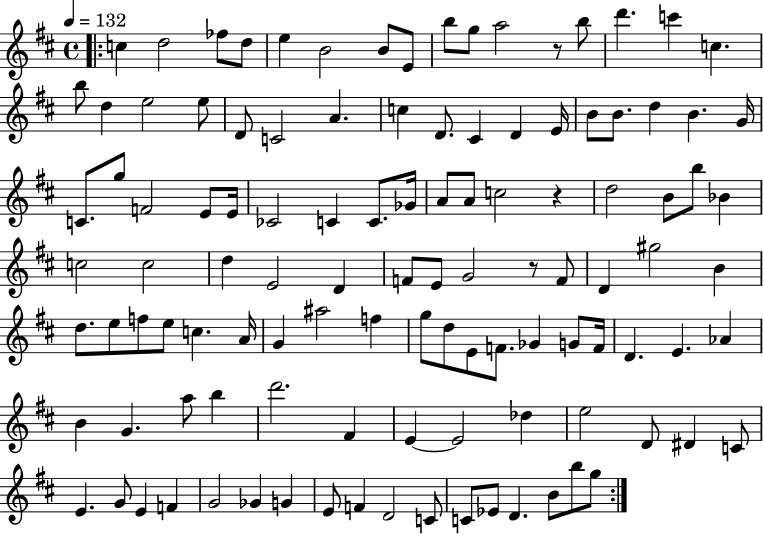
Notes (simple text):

C5/q D5/h Fb5/e D5/e E5/q B4/h B4/e E4/e B5/e G5/e A5/h R/e B5/e D6/q. C6/q C5/q. B5/e D5/q E5/h E5/e D4/e C4/h A4/q. C5/q D4/e. C#4/q D4/q E4/s B4/e B4/e. D5/q B4/q. G4/s C4/e. G5/e F4/h E4/e E4/s Cb4/h C4/q C4/e. Gb4/s A4/e A4/e C5/h R/q D5/h B4/e B5/e Bb4/q C5/h C5/h D5/q E4/h D4/q F4/e E4/e G4/h R/e F4/e D4/q G#5/h B4/q D5/e. E5/e F5/e E5/e C5/q. A4/s G4/q A#5/h F5/q G5/e D5/e E4/e F4/e. Gb4/q G4/e F4/s D4/q. E4/q. Ab4/q B4/q G4/q. A5/e B5/q D6/h. F#4/q E4/q E4/h Db5/q E5/h D4/e D#4/q C4/e E4/q. G4/e E4/q F4/q G4/h Gb4/q G4/q E4/e F4/q D4/h C4/e C4/e Eb4/e D4/q. B4/e B5/e G5/e